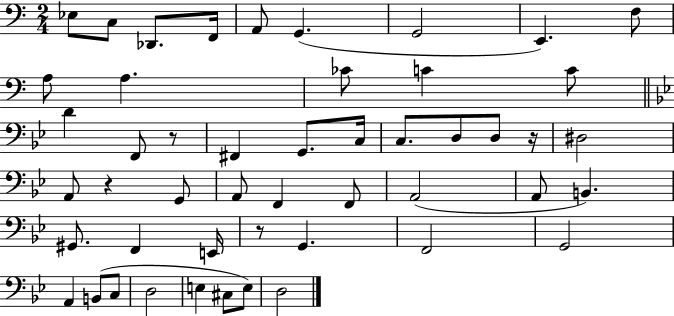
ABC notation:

X:1
T:
M:2/4
L:1/8
K:C clef=bass
_E, C, _D,,3/2 F,,/2 | A,, (G,,3 | G,,4 | E,,3) F, |
A, A,3 | _C =C2 =C ||
K:Bb clef=bass
D2 F,, z | ^F,,2 G,,3/2 C,/2 | C,3/2 D, D, z/2 | ^D,4 |
A,, z2 G,, | A,, F,,2 F,, | (A,,4 | A,, =B,,3) |
^G,,3/2 F,,2 =E,,/2 | z G,,3 | F,,4 | G,,4 |
A,,2 (=B,, C, | D,4 | =E,2 ^C, =E,) | D,4 |]